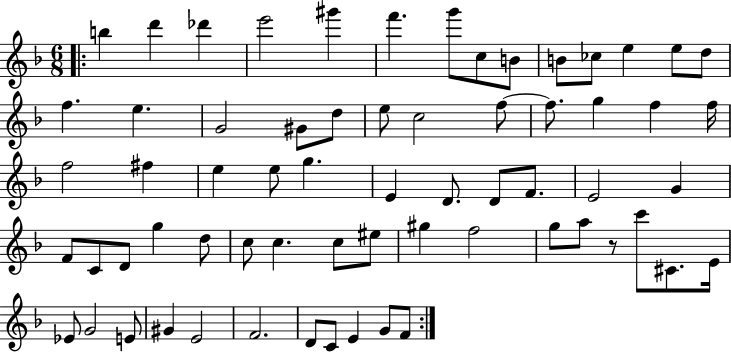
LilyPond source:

{
  \clef treble
  \numericTimeSignature
  \time 6/8
  \key f \major
  \repeat volta 2 { \bar ".|:" b''4 d'''4 des'''4 | e'''2 gis'''4 | f'''4. g'''8 c''8 b'8 | b'8 ces''8 e''4 e''8 d''8 | \break f''4. e''4. | g'2 gis'8 d''8 | e''8 c''2 f''8~ | f''8. g''4 f''4 f''16 | \break f''2 fis''4 | e''4 e''8 g''4. | e'4 d'8. d'8 f'8. | e'2 g'4 | \break f'8 c'8 d'8 g''4 d''8 | c''8 c''4. c''8 eis''8 | gis''4 f''2 | g''8 a''8 r8 c'''8 cis'8. e'16 | \break ees'8 g'2 e'8 | gis'4 e'2 | f'2. | d'8 c'8 e'4 g'8 f'8 | \break }
}